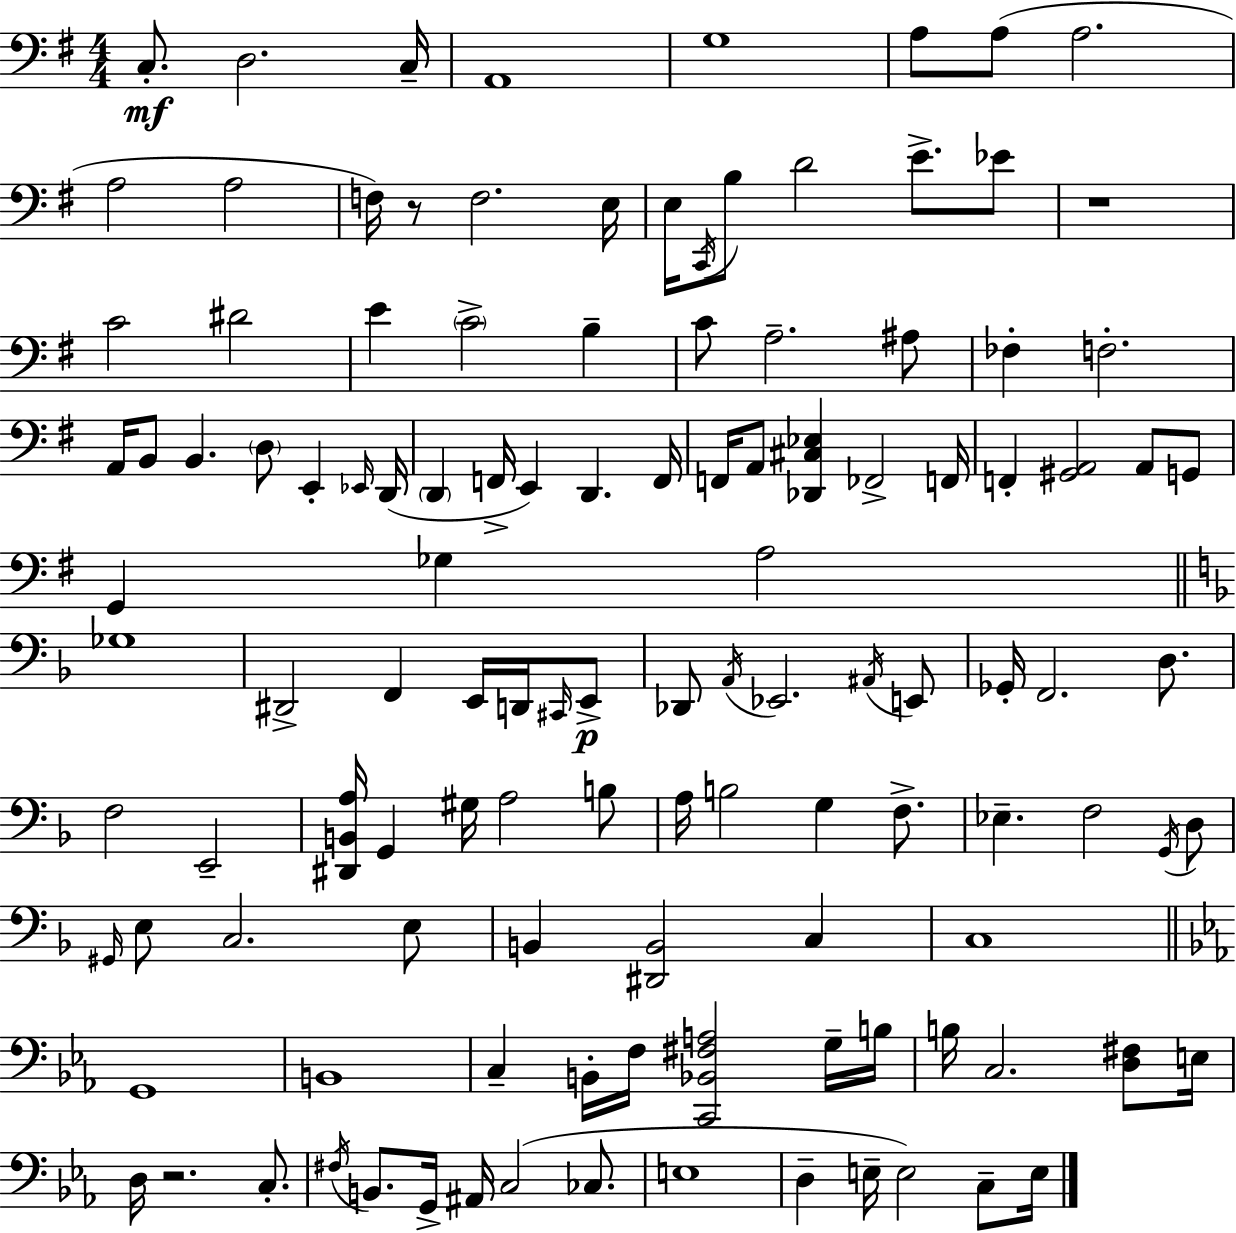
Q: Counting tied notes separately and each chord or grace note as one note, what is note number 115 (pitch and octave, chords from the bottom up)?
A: E3